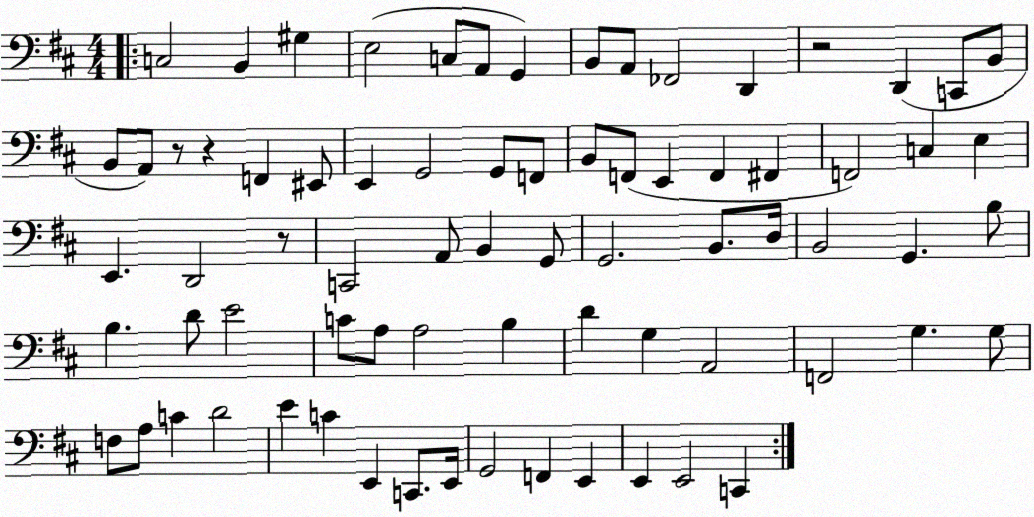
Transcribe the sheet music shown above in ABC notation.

X:1
T:
M:4/4
L:1/8
K:D clef=bass
|: =C,4 B,,2 ^G,2 | (E,4 =C, A,, G,,2) | B,, A,, _F,,4 D,,2 | z4 (D,,2 =C,, B,, |
B,, A,,) z z2 =F,,2 ^E,, | E,,2 G,,4 G,, =F,, | B,, (=F,, E,,2 =F,,2 ^F,,2 | =F,,4) =C,2 E,2 |
E,,3 D,,4 z | =C,,4 A,, B,,2 G,, | G,,6 B,,3/2 D,/2 | B,,4 G,,3 B, |
B,3 D E4 | =C A, A,4 B,2 | D2 G,2 A,,4 | =F,,4 G,3 G, |
=F, A, =C2 D4 | E2 =C2 E,,2 =C,,3/2 E,,/2 | G,,4 =F,,2 E,,2 | E,,2 E,,4 =C,,2 :|